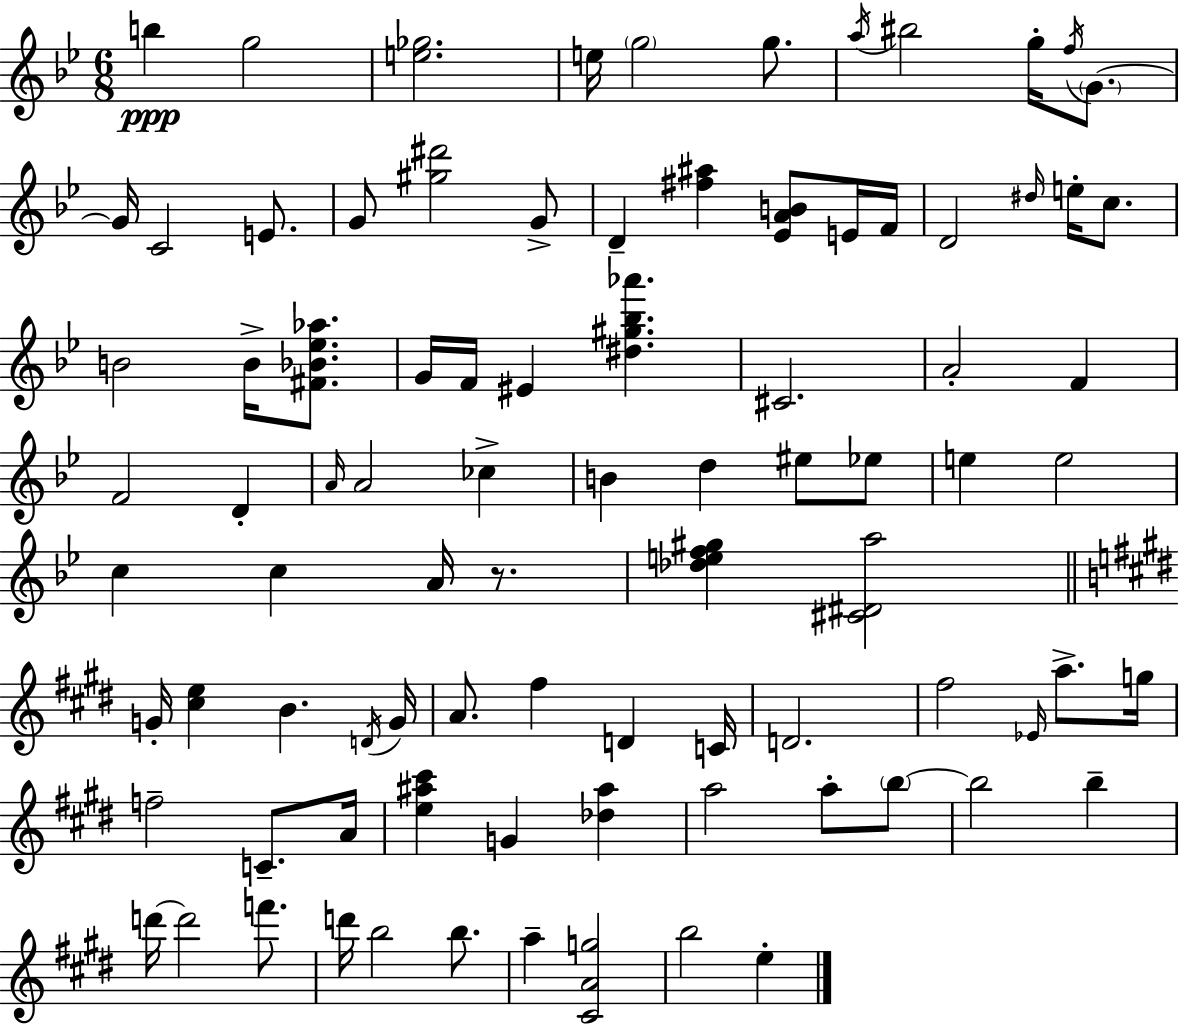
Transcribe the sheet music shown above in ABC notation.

X:1
T:
M:6/8
L:1/8
K:Bb
!ppp!=b2 g4 | [=e_g]6 | =e/2 g4 g3/2 | {/a/2} ^b4 .g/2 {/f/2} G3/2- |
G/2 C4 =E3/2 | G [^g^d']4 !accent!=G | !tenuto!D2 [^f^a]2 [E=A=B] =E/2 =F/2 | D4 {^d/2} .=e/2 c3/2 |
=B4 !accent!=B/2 [^F_Be_a]3/2 | G/2 F/2 ^E2 [^d^gb_a']3 | ^C6 | .A4 F2 |
F4 .D2 | {A/2} A4 !accent!_c2 | =B2 d2 ^e _e | =e2 =e4 |
c2 c2 A/2 z3/2 | [_d=ef^g]2 [^C^Da]4 ||
K:E
.=G/2 [ce]2 B3 {/=D/2} =G/2 | A3/2 f2 =D2 =C/2 | =D6 | f4 {_E/2} !accent!a3/2 =g/2 |
!tenuto!=f4 !tenuto!=C3/2 A/2 | [e^ac']2 =G2 [_d^a]2 | a4 .a b- | b4 !tenuto!b2 |
=d'/2- =d'4 =f'3/2 | =d'/2 b4 b3/2 | !tenuto!a2 [CA=g]4 | b4 .e2 |]